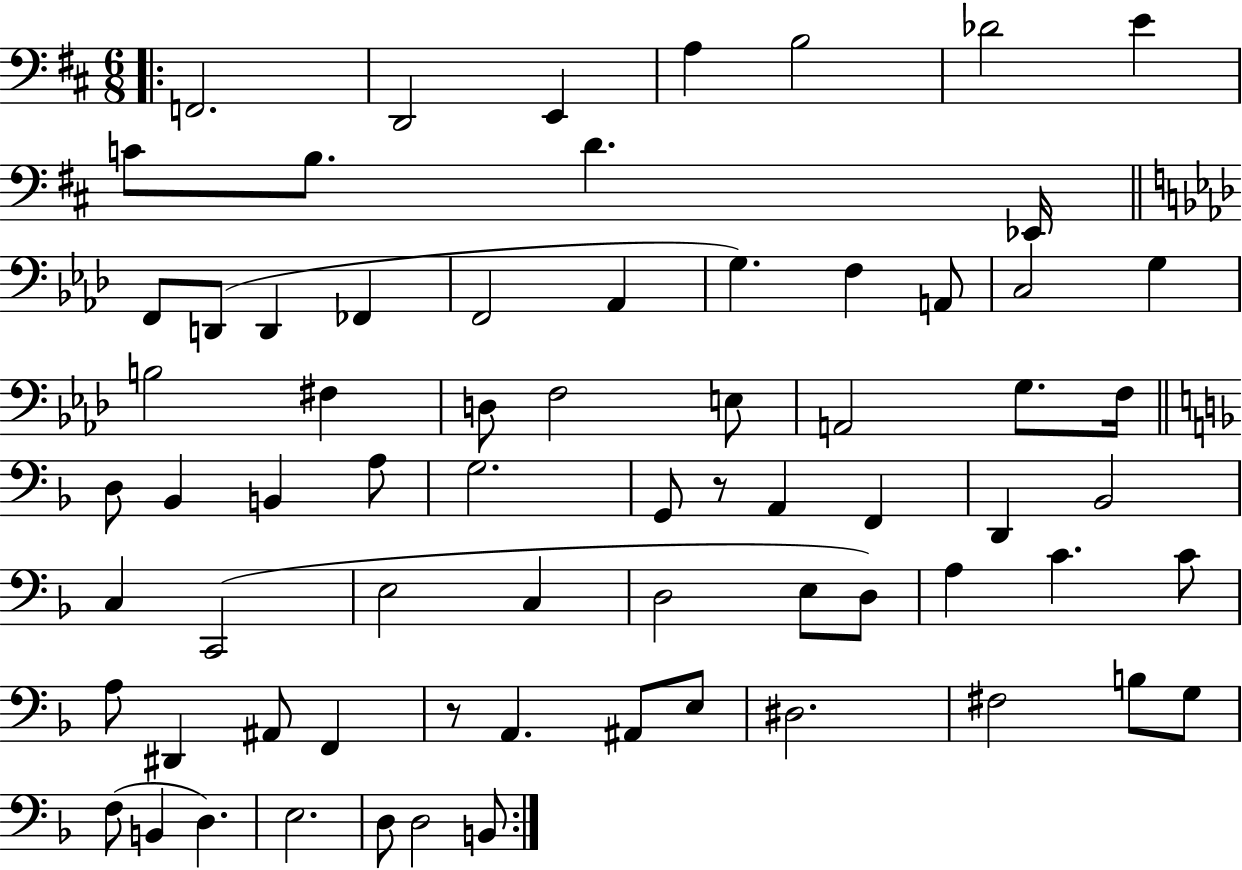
F2/h. D2/h E2/q A3/q B3/h Db4/h E4/q C4/e B3/e. D4/q. Eb2/s F2/e D2/e D2/q Fb2/q F2/h Ab2/q G3/q. F3/q A2/e C3/h G3/q B3/h F#3/q D3/e F3/h E3/e A2/h G3/e. F3/s D3/e Bb2/q B2/q A3/e G3/h. G2/e R/e A2/q F2/q D2/q Bb2/h C3/q C2/h E3/h C3/q D3/h E3/e D3/e A3/q C4/q. C4/e A3/e D#2/q A#2/e F2/q R/e A2/q. A#2/e E3/e D#3/h. F#3/h B3/e G3/e F3/e B2/q D3/q. E3/h. D3/e D3/h B2/e